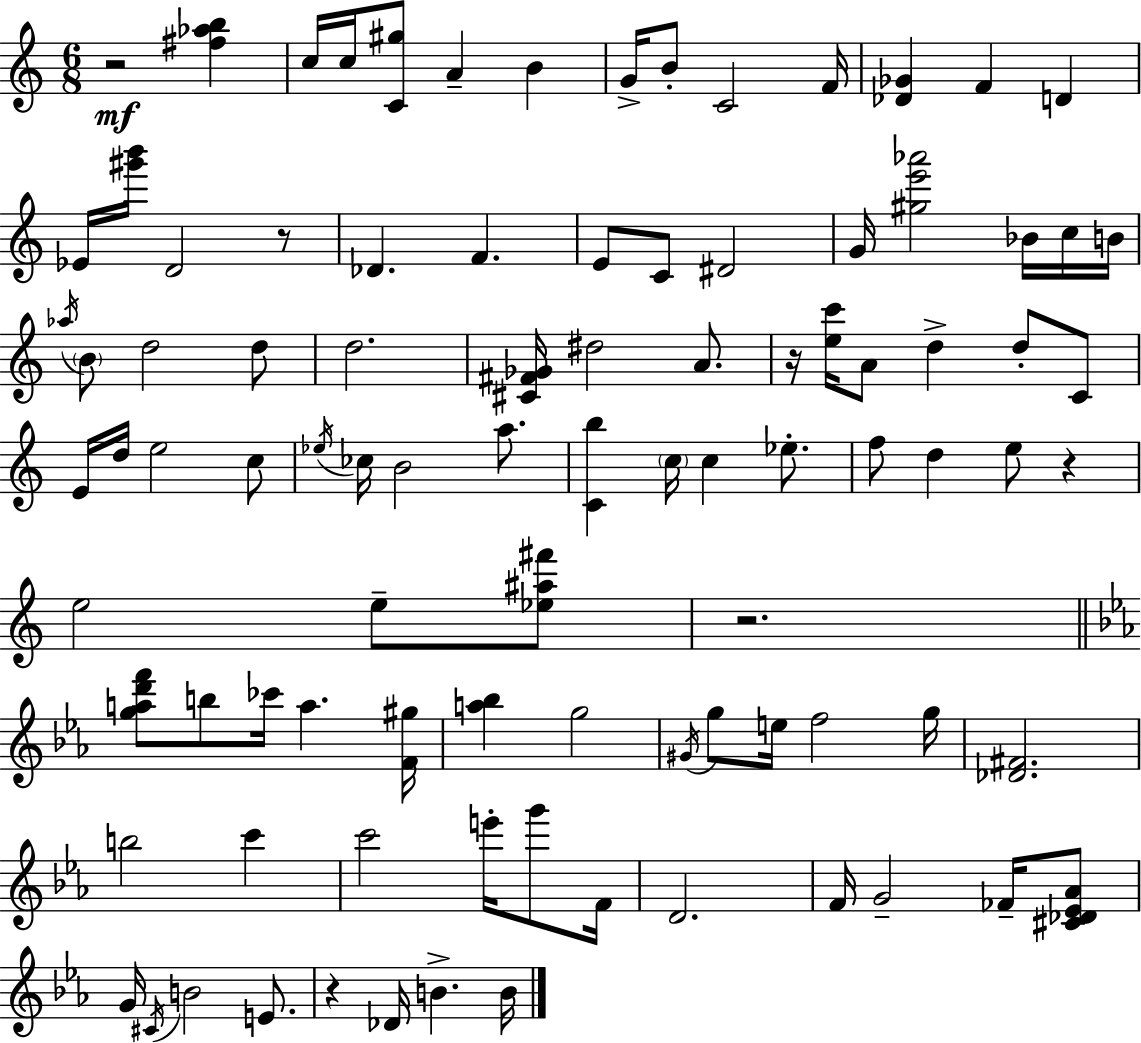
{
  \clef treble
  \numericTimeSignature
  \time 6/8
  \key a \minor
  r2\mf <fis'' aes'' b''>4 | c''16 c''16 <c' gis''>8 a'4-- b'4 | g'16-> b'8-. c'2 f'16 | <des' ges'>4 f'4 d'4 | \break ees'16 <gis''' b'''>16 d'2 r8 | des'4. f'4. | e'8 c'8 dis'2 | g'16 <gis'' e''' aes'''>2 bes'16 c''16 b'16 | \break \acciaccatura { aes''16 } \parenthesize b'8 d''2 d''8 | d''2. | <cis' fis' ges'>16 dis''2 a'8. | r16 <e'' c'''>16 a'8 d''4-> d''8-. c'8 | \break e'16 d''16 e''2 c''8 | \acciaccatura { ees''16 } ces''16 b'2 a''8. | <c' b''>4 \parenthesize c''16 c''4 ees''8.-. | f''8 d''4 e''8 r4 | \break e''2 e''8-- <ees'' ais'' fis'''>8 | r2. | \bar "||" \break \key ees \major <g'' a'' d''' f'''>8 b''8 ces'''16 a''4. <f' gis''>16 | <a'' bes''>4 g''2 | \acciaccatura { gis'16 } g''8 e''16 f''2 g''16 | <des' fis'>2. | \break b''2 c'''4 | c'''2 e'''16-. g'''8 f'16 | d'2. | f'16 g'2-- fes'16-- <cis' des' ees' aes'>8 | \break g'16 \acciaccatura { cis'16 } b'2 e'8. | r4 des'16 b'4.-> b'16 | \bar "|."
}